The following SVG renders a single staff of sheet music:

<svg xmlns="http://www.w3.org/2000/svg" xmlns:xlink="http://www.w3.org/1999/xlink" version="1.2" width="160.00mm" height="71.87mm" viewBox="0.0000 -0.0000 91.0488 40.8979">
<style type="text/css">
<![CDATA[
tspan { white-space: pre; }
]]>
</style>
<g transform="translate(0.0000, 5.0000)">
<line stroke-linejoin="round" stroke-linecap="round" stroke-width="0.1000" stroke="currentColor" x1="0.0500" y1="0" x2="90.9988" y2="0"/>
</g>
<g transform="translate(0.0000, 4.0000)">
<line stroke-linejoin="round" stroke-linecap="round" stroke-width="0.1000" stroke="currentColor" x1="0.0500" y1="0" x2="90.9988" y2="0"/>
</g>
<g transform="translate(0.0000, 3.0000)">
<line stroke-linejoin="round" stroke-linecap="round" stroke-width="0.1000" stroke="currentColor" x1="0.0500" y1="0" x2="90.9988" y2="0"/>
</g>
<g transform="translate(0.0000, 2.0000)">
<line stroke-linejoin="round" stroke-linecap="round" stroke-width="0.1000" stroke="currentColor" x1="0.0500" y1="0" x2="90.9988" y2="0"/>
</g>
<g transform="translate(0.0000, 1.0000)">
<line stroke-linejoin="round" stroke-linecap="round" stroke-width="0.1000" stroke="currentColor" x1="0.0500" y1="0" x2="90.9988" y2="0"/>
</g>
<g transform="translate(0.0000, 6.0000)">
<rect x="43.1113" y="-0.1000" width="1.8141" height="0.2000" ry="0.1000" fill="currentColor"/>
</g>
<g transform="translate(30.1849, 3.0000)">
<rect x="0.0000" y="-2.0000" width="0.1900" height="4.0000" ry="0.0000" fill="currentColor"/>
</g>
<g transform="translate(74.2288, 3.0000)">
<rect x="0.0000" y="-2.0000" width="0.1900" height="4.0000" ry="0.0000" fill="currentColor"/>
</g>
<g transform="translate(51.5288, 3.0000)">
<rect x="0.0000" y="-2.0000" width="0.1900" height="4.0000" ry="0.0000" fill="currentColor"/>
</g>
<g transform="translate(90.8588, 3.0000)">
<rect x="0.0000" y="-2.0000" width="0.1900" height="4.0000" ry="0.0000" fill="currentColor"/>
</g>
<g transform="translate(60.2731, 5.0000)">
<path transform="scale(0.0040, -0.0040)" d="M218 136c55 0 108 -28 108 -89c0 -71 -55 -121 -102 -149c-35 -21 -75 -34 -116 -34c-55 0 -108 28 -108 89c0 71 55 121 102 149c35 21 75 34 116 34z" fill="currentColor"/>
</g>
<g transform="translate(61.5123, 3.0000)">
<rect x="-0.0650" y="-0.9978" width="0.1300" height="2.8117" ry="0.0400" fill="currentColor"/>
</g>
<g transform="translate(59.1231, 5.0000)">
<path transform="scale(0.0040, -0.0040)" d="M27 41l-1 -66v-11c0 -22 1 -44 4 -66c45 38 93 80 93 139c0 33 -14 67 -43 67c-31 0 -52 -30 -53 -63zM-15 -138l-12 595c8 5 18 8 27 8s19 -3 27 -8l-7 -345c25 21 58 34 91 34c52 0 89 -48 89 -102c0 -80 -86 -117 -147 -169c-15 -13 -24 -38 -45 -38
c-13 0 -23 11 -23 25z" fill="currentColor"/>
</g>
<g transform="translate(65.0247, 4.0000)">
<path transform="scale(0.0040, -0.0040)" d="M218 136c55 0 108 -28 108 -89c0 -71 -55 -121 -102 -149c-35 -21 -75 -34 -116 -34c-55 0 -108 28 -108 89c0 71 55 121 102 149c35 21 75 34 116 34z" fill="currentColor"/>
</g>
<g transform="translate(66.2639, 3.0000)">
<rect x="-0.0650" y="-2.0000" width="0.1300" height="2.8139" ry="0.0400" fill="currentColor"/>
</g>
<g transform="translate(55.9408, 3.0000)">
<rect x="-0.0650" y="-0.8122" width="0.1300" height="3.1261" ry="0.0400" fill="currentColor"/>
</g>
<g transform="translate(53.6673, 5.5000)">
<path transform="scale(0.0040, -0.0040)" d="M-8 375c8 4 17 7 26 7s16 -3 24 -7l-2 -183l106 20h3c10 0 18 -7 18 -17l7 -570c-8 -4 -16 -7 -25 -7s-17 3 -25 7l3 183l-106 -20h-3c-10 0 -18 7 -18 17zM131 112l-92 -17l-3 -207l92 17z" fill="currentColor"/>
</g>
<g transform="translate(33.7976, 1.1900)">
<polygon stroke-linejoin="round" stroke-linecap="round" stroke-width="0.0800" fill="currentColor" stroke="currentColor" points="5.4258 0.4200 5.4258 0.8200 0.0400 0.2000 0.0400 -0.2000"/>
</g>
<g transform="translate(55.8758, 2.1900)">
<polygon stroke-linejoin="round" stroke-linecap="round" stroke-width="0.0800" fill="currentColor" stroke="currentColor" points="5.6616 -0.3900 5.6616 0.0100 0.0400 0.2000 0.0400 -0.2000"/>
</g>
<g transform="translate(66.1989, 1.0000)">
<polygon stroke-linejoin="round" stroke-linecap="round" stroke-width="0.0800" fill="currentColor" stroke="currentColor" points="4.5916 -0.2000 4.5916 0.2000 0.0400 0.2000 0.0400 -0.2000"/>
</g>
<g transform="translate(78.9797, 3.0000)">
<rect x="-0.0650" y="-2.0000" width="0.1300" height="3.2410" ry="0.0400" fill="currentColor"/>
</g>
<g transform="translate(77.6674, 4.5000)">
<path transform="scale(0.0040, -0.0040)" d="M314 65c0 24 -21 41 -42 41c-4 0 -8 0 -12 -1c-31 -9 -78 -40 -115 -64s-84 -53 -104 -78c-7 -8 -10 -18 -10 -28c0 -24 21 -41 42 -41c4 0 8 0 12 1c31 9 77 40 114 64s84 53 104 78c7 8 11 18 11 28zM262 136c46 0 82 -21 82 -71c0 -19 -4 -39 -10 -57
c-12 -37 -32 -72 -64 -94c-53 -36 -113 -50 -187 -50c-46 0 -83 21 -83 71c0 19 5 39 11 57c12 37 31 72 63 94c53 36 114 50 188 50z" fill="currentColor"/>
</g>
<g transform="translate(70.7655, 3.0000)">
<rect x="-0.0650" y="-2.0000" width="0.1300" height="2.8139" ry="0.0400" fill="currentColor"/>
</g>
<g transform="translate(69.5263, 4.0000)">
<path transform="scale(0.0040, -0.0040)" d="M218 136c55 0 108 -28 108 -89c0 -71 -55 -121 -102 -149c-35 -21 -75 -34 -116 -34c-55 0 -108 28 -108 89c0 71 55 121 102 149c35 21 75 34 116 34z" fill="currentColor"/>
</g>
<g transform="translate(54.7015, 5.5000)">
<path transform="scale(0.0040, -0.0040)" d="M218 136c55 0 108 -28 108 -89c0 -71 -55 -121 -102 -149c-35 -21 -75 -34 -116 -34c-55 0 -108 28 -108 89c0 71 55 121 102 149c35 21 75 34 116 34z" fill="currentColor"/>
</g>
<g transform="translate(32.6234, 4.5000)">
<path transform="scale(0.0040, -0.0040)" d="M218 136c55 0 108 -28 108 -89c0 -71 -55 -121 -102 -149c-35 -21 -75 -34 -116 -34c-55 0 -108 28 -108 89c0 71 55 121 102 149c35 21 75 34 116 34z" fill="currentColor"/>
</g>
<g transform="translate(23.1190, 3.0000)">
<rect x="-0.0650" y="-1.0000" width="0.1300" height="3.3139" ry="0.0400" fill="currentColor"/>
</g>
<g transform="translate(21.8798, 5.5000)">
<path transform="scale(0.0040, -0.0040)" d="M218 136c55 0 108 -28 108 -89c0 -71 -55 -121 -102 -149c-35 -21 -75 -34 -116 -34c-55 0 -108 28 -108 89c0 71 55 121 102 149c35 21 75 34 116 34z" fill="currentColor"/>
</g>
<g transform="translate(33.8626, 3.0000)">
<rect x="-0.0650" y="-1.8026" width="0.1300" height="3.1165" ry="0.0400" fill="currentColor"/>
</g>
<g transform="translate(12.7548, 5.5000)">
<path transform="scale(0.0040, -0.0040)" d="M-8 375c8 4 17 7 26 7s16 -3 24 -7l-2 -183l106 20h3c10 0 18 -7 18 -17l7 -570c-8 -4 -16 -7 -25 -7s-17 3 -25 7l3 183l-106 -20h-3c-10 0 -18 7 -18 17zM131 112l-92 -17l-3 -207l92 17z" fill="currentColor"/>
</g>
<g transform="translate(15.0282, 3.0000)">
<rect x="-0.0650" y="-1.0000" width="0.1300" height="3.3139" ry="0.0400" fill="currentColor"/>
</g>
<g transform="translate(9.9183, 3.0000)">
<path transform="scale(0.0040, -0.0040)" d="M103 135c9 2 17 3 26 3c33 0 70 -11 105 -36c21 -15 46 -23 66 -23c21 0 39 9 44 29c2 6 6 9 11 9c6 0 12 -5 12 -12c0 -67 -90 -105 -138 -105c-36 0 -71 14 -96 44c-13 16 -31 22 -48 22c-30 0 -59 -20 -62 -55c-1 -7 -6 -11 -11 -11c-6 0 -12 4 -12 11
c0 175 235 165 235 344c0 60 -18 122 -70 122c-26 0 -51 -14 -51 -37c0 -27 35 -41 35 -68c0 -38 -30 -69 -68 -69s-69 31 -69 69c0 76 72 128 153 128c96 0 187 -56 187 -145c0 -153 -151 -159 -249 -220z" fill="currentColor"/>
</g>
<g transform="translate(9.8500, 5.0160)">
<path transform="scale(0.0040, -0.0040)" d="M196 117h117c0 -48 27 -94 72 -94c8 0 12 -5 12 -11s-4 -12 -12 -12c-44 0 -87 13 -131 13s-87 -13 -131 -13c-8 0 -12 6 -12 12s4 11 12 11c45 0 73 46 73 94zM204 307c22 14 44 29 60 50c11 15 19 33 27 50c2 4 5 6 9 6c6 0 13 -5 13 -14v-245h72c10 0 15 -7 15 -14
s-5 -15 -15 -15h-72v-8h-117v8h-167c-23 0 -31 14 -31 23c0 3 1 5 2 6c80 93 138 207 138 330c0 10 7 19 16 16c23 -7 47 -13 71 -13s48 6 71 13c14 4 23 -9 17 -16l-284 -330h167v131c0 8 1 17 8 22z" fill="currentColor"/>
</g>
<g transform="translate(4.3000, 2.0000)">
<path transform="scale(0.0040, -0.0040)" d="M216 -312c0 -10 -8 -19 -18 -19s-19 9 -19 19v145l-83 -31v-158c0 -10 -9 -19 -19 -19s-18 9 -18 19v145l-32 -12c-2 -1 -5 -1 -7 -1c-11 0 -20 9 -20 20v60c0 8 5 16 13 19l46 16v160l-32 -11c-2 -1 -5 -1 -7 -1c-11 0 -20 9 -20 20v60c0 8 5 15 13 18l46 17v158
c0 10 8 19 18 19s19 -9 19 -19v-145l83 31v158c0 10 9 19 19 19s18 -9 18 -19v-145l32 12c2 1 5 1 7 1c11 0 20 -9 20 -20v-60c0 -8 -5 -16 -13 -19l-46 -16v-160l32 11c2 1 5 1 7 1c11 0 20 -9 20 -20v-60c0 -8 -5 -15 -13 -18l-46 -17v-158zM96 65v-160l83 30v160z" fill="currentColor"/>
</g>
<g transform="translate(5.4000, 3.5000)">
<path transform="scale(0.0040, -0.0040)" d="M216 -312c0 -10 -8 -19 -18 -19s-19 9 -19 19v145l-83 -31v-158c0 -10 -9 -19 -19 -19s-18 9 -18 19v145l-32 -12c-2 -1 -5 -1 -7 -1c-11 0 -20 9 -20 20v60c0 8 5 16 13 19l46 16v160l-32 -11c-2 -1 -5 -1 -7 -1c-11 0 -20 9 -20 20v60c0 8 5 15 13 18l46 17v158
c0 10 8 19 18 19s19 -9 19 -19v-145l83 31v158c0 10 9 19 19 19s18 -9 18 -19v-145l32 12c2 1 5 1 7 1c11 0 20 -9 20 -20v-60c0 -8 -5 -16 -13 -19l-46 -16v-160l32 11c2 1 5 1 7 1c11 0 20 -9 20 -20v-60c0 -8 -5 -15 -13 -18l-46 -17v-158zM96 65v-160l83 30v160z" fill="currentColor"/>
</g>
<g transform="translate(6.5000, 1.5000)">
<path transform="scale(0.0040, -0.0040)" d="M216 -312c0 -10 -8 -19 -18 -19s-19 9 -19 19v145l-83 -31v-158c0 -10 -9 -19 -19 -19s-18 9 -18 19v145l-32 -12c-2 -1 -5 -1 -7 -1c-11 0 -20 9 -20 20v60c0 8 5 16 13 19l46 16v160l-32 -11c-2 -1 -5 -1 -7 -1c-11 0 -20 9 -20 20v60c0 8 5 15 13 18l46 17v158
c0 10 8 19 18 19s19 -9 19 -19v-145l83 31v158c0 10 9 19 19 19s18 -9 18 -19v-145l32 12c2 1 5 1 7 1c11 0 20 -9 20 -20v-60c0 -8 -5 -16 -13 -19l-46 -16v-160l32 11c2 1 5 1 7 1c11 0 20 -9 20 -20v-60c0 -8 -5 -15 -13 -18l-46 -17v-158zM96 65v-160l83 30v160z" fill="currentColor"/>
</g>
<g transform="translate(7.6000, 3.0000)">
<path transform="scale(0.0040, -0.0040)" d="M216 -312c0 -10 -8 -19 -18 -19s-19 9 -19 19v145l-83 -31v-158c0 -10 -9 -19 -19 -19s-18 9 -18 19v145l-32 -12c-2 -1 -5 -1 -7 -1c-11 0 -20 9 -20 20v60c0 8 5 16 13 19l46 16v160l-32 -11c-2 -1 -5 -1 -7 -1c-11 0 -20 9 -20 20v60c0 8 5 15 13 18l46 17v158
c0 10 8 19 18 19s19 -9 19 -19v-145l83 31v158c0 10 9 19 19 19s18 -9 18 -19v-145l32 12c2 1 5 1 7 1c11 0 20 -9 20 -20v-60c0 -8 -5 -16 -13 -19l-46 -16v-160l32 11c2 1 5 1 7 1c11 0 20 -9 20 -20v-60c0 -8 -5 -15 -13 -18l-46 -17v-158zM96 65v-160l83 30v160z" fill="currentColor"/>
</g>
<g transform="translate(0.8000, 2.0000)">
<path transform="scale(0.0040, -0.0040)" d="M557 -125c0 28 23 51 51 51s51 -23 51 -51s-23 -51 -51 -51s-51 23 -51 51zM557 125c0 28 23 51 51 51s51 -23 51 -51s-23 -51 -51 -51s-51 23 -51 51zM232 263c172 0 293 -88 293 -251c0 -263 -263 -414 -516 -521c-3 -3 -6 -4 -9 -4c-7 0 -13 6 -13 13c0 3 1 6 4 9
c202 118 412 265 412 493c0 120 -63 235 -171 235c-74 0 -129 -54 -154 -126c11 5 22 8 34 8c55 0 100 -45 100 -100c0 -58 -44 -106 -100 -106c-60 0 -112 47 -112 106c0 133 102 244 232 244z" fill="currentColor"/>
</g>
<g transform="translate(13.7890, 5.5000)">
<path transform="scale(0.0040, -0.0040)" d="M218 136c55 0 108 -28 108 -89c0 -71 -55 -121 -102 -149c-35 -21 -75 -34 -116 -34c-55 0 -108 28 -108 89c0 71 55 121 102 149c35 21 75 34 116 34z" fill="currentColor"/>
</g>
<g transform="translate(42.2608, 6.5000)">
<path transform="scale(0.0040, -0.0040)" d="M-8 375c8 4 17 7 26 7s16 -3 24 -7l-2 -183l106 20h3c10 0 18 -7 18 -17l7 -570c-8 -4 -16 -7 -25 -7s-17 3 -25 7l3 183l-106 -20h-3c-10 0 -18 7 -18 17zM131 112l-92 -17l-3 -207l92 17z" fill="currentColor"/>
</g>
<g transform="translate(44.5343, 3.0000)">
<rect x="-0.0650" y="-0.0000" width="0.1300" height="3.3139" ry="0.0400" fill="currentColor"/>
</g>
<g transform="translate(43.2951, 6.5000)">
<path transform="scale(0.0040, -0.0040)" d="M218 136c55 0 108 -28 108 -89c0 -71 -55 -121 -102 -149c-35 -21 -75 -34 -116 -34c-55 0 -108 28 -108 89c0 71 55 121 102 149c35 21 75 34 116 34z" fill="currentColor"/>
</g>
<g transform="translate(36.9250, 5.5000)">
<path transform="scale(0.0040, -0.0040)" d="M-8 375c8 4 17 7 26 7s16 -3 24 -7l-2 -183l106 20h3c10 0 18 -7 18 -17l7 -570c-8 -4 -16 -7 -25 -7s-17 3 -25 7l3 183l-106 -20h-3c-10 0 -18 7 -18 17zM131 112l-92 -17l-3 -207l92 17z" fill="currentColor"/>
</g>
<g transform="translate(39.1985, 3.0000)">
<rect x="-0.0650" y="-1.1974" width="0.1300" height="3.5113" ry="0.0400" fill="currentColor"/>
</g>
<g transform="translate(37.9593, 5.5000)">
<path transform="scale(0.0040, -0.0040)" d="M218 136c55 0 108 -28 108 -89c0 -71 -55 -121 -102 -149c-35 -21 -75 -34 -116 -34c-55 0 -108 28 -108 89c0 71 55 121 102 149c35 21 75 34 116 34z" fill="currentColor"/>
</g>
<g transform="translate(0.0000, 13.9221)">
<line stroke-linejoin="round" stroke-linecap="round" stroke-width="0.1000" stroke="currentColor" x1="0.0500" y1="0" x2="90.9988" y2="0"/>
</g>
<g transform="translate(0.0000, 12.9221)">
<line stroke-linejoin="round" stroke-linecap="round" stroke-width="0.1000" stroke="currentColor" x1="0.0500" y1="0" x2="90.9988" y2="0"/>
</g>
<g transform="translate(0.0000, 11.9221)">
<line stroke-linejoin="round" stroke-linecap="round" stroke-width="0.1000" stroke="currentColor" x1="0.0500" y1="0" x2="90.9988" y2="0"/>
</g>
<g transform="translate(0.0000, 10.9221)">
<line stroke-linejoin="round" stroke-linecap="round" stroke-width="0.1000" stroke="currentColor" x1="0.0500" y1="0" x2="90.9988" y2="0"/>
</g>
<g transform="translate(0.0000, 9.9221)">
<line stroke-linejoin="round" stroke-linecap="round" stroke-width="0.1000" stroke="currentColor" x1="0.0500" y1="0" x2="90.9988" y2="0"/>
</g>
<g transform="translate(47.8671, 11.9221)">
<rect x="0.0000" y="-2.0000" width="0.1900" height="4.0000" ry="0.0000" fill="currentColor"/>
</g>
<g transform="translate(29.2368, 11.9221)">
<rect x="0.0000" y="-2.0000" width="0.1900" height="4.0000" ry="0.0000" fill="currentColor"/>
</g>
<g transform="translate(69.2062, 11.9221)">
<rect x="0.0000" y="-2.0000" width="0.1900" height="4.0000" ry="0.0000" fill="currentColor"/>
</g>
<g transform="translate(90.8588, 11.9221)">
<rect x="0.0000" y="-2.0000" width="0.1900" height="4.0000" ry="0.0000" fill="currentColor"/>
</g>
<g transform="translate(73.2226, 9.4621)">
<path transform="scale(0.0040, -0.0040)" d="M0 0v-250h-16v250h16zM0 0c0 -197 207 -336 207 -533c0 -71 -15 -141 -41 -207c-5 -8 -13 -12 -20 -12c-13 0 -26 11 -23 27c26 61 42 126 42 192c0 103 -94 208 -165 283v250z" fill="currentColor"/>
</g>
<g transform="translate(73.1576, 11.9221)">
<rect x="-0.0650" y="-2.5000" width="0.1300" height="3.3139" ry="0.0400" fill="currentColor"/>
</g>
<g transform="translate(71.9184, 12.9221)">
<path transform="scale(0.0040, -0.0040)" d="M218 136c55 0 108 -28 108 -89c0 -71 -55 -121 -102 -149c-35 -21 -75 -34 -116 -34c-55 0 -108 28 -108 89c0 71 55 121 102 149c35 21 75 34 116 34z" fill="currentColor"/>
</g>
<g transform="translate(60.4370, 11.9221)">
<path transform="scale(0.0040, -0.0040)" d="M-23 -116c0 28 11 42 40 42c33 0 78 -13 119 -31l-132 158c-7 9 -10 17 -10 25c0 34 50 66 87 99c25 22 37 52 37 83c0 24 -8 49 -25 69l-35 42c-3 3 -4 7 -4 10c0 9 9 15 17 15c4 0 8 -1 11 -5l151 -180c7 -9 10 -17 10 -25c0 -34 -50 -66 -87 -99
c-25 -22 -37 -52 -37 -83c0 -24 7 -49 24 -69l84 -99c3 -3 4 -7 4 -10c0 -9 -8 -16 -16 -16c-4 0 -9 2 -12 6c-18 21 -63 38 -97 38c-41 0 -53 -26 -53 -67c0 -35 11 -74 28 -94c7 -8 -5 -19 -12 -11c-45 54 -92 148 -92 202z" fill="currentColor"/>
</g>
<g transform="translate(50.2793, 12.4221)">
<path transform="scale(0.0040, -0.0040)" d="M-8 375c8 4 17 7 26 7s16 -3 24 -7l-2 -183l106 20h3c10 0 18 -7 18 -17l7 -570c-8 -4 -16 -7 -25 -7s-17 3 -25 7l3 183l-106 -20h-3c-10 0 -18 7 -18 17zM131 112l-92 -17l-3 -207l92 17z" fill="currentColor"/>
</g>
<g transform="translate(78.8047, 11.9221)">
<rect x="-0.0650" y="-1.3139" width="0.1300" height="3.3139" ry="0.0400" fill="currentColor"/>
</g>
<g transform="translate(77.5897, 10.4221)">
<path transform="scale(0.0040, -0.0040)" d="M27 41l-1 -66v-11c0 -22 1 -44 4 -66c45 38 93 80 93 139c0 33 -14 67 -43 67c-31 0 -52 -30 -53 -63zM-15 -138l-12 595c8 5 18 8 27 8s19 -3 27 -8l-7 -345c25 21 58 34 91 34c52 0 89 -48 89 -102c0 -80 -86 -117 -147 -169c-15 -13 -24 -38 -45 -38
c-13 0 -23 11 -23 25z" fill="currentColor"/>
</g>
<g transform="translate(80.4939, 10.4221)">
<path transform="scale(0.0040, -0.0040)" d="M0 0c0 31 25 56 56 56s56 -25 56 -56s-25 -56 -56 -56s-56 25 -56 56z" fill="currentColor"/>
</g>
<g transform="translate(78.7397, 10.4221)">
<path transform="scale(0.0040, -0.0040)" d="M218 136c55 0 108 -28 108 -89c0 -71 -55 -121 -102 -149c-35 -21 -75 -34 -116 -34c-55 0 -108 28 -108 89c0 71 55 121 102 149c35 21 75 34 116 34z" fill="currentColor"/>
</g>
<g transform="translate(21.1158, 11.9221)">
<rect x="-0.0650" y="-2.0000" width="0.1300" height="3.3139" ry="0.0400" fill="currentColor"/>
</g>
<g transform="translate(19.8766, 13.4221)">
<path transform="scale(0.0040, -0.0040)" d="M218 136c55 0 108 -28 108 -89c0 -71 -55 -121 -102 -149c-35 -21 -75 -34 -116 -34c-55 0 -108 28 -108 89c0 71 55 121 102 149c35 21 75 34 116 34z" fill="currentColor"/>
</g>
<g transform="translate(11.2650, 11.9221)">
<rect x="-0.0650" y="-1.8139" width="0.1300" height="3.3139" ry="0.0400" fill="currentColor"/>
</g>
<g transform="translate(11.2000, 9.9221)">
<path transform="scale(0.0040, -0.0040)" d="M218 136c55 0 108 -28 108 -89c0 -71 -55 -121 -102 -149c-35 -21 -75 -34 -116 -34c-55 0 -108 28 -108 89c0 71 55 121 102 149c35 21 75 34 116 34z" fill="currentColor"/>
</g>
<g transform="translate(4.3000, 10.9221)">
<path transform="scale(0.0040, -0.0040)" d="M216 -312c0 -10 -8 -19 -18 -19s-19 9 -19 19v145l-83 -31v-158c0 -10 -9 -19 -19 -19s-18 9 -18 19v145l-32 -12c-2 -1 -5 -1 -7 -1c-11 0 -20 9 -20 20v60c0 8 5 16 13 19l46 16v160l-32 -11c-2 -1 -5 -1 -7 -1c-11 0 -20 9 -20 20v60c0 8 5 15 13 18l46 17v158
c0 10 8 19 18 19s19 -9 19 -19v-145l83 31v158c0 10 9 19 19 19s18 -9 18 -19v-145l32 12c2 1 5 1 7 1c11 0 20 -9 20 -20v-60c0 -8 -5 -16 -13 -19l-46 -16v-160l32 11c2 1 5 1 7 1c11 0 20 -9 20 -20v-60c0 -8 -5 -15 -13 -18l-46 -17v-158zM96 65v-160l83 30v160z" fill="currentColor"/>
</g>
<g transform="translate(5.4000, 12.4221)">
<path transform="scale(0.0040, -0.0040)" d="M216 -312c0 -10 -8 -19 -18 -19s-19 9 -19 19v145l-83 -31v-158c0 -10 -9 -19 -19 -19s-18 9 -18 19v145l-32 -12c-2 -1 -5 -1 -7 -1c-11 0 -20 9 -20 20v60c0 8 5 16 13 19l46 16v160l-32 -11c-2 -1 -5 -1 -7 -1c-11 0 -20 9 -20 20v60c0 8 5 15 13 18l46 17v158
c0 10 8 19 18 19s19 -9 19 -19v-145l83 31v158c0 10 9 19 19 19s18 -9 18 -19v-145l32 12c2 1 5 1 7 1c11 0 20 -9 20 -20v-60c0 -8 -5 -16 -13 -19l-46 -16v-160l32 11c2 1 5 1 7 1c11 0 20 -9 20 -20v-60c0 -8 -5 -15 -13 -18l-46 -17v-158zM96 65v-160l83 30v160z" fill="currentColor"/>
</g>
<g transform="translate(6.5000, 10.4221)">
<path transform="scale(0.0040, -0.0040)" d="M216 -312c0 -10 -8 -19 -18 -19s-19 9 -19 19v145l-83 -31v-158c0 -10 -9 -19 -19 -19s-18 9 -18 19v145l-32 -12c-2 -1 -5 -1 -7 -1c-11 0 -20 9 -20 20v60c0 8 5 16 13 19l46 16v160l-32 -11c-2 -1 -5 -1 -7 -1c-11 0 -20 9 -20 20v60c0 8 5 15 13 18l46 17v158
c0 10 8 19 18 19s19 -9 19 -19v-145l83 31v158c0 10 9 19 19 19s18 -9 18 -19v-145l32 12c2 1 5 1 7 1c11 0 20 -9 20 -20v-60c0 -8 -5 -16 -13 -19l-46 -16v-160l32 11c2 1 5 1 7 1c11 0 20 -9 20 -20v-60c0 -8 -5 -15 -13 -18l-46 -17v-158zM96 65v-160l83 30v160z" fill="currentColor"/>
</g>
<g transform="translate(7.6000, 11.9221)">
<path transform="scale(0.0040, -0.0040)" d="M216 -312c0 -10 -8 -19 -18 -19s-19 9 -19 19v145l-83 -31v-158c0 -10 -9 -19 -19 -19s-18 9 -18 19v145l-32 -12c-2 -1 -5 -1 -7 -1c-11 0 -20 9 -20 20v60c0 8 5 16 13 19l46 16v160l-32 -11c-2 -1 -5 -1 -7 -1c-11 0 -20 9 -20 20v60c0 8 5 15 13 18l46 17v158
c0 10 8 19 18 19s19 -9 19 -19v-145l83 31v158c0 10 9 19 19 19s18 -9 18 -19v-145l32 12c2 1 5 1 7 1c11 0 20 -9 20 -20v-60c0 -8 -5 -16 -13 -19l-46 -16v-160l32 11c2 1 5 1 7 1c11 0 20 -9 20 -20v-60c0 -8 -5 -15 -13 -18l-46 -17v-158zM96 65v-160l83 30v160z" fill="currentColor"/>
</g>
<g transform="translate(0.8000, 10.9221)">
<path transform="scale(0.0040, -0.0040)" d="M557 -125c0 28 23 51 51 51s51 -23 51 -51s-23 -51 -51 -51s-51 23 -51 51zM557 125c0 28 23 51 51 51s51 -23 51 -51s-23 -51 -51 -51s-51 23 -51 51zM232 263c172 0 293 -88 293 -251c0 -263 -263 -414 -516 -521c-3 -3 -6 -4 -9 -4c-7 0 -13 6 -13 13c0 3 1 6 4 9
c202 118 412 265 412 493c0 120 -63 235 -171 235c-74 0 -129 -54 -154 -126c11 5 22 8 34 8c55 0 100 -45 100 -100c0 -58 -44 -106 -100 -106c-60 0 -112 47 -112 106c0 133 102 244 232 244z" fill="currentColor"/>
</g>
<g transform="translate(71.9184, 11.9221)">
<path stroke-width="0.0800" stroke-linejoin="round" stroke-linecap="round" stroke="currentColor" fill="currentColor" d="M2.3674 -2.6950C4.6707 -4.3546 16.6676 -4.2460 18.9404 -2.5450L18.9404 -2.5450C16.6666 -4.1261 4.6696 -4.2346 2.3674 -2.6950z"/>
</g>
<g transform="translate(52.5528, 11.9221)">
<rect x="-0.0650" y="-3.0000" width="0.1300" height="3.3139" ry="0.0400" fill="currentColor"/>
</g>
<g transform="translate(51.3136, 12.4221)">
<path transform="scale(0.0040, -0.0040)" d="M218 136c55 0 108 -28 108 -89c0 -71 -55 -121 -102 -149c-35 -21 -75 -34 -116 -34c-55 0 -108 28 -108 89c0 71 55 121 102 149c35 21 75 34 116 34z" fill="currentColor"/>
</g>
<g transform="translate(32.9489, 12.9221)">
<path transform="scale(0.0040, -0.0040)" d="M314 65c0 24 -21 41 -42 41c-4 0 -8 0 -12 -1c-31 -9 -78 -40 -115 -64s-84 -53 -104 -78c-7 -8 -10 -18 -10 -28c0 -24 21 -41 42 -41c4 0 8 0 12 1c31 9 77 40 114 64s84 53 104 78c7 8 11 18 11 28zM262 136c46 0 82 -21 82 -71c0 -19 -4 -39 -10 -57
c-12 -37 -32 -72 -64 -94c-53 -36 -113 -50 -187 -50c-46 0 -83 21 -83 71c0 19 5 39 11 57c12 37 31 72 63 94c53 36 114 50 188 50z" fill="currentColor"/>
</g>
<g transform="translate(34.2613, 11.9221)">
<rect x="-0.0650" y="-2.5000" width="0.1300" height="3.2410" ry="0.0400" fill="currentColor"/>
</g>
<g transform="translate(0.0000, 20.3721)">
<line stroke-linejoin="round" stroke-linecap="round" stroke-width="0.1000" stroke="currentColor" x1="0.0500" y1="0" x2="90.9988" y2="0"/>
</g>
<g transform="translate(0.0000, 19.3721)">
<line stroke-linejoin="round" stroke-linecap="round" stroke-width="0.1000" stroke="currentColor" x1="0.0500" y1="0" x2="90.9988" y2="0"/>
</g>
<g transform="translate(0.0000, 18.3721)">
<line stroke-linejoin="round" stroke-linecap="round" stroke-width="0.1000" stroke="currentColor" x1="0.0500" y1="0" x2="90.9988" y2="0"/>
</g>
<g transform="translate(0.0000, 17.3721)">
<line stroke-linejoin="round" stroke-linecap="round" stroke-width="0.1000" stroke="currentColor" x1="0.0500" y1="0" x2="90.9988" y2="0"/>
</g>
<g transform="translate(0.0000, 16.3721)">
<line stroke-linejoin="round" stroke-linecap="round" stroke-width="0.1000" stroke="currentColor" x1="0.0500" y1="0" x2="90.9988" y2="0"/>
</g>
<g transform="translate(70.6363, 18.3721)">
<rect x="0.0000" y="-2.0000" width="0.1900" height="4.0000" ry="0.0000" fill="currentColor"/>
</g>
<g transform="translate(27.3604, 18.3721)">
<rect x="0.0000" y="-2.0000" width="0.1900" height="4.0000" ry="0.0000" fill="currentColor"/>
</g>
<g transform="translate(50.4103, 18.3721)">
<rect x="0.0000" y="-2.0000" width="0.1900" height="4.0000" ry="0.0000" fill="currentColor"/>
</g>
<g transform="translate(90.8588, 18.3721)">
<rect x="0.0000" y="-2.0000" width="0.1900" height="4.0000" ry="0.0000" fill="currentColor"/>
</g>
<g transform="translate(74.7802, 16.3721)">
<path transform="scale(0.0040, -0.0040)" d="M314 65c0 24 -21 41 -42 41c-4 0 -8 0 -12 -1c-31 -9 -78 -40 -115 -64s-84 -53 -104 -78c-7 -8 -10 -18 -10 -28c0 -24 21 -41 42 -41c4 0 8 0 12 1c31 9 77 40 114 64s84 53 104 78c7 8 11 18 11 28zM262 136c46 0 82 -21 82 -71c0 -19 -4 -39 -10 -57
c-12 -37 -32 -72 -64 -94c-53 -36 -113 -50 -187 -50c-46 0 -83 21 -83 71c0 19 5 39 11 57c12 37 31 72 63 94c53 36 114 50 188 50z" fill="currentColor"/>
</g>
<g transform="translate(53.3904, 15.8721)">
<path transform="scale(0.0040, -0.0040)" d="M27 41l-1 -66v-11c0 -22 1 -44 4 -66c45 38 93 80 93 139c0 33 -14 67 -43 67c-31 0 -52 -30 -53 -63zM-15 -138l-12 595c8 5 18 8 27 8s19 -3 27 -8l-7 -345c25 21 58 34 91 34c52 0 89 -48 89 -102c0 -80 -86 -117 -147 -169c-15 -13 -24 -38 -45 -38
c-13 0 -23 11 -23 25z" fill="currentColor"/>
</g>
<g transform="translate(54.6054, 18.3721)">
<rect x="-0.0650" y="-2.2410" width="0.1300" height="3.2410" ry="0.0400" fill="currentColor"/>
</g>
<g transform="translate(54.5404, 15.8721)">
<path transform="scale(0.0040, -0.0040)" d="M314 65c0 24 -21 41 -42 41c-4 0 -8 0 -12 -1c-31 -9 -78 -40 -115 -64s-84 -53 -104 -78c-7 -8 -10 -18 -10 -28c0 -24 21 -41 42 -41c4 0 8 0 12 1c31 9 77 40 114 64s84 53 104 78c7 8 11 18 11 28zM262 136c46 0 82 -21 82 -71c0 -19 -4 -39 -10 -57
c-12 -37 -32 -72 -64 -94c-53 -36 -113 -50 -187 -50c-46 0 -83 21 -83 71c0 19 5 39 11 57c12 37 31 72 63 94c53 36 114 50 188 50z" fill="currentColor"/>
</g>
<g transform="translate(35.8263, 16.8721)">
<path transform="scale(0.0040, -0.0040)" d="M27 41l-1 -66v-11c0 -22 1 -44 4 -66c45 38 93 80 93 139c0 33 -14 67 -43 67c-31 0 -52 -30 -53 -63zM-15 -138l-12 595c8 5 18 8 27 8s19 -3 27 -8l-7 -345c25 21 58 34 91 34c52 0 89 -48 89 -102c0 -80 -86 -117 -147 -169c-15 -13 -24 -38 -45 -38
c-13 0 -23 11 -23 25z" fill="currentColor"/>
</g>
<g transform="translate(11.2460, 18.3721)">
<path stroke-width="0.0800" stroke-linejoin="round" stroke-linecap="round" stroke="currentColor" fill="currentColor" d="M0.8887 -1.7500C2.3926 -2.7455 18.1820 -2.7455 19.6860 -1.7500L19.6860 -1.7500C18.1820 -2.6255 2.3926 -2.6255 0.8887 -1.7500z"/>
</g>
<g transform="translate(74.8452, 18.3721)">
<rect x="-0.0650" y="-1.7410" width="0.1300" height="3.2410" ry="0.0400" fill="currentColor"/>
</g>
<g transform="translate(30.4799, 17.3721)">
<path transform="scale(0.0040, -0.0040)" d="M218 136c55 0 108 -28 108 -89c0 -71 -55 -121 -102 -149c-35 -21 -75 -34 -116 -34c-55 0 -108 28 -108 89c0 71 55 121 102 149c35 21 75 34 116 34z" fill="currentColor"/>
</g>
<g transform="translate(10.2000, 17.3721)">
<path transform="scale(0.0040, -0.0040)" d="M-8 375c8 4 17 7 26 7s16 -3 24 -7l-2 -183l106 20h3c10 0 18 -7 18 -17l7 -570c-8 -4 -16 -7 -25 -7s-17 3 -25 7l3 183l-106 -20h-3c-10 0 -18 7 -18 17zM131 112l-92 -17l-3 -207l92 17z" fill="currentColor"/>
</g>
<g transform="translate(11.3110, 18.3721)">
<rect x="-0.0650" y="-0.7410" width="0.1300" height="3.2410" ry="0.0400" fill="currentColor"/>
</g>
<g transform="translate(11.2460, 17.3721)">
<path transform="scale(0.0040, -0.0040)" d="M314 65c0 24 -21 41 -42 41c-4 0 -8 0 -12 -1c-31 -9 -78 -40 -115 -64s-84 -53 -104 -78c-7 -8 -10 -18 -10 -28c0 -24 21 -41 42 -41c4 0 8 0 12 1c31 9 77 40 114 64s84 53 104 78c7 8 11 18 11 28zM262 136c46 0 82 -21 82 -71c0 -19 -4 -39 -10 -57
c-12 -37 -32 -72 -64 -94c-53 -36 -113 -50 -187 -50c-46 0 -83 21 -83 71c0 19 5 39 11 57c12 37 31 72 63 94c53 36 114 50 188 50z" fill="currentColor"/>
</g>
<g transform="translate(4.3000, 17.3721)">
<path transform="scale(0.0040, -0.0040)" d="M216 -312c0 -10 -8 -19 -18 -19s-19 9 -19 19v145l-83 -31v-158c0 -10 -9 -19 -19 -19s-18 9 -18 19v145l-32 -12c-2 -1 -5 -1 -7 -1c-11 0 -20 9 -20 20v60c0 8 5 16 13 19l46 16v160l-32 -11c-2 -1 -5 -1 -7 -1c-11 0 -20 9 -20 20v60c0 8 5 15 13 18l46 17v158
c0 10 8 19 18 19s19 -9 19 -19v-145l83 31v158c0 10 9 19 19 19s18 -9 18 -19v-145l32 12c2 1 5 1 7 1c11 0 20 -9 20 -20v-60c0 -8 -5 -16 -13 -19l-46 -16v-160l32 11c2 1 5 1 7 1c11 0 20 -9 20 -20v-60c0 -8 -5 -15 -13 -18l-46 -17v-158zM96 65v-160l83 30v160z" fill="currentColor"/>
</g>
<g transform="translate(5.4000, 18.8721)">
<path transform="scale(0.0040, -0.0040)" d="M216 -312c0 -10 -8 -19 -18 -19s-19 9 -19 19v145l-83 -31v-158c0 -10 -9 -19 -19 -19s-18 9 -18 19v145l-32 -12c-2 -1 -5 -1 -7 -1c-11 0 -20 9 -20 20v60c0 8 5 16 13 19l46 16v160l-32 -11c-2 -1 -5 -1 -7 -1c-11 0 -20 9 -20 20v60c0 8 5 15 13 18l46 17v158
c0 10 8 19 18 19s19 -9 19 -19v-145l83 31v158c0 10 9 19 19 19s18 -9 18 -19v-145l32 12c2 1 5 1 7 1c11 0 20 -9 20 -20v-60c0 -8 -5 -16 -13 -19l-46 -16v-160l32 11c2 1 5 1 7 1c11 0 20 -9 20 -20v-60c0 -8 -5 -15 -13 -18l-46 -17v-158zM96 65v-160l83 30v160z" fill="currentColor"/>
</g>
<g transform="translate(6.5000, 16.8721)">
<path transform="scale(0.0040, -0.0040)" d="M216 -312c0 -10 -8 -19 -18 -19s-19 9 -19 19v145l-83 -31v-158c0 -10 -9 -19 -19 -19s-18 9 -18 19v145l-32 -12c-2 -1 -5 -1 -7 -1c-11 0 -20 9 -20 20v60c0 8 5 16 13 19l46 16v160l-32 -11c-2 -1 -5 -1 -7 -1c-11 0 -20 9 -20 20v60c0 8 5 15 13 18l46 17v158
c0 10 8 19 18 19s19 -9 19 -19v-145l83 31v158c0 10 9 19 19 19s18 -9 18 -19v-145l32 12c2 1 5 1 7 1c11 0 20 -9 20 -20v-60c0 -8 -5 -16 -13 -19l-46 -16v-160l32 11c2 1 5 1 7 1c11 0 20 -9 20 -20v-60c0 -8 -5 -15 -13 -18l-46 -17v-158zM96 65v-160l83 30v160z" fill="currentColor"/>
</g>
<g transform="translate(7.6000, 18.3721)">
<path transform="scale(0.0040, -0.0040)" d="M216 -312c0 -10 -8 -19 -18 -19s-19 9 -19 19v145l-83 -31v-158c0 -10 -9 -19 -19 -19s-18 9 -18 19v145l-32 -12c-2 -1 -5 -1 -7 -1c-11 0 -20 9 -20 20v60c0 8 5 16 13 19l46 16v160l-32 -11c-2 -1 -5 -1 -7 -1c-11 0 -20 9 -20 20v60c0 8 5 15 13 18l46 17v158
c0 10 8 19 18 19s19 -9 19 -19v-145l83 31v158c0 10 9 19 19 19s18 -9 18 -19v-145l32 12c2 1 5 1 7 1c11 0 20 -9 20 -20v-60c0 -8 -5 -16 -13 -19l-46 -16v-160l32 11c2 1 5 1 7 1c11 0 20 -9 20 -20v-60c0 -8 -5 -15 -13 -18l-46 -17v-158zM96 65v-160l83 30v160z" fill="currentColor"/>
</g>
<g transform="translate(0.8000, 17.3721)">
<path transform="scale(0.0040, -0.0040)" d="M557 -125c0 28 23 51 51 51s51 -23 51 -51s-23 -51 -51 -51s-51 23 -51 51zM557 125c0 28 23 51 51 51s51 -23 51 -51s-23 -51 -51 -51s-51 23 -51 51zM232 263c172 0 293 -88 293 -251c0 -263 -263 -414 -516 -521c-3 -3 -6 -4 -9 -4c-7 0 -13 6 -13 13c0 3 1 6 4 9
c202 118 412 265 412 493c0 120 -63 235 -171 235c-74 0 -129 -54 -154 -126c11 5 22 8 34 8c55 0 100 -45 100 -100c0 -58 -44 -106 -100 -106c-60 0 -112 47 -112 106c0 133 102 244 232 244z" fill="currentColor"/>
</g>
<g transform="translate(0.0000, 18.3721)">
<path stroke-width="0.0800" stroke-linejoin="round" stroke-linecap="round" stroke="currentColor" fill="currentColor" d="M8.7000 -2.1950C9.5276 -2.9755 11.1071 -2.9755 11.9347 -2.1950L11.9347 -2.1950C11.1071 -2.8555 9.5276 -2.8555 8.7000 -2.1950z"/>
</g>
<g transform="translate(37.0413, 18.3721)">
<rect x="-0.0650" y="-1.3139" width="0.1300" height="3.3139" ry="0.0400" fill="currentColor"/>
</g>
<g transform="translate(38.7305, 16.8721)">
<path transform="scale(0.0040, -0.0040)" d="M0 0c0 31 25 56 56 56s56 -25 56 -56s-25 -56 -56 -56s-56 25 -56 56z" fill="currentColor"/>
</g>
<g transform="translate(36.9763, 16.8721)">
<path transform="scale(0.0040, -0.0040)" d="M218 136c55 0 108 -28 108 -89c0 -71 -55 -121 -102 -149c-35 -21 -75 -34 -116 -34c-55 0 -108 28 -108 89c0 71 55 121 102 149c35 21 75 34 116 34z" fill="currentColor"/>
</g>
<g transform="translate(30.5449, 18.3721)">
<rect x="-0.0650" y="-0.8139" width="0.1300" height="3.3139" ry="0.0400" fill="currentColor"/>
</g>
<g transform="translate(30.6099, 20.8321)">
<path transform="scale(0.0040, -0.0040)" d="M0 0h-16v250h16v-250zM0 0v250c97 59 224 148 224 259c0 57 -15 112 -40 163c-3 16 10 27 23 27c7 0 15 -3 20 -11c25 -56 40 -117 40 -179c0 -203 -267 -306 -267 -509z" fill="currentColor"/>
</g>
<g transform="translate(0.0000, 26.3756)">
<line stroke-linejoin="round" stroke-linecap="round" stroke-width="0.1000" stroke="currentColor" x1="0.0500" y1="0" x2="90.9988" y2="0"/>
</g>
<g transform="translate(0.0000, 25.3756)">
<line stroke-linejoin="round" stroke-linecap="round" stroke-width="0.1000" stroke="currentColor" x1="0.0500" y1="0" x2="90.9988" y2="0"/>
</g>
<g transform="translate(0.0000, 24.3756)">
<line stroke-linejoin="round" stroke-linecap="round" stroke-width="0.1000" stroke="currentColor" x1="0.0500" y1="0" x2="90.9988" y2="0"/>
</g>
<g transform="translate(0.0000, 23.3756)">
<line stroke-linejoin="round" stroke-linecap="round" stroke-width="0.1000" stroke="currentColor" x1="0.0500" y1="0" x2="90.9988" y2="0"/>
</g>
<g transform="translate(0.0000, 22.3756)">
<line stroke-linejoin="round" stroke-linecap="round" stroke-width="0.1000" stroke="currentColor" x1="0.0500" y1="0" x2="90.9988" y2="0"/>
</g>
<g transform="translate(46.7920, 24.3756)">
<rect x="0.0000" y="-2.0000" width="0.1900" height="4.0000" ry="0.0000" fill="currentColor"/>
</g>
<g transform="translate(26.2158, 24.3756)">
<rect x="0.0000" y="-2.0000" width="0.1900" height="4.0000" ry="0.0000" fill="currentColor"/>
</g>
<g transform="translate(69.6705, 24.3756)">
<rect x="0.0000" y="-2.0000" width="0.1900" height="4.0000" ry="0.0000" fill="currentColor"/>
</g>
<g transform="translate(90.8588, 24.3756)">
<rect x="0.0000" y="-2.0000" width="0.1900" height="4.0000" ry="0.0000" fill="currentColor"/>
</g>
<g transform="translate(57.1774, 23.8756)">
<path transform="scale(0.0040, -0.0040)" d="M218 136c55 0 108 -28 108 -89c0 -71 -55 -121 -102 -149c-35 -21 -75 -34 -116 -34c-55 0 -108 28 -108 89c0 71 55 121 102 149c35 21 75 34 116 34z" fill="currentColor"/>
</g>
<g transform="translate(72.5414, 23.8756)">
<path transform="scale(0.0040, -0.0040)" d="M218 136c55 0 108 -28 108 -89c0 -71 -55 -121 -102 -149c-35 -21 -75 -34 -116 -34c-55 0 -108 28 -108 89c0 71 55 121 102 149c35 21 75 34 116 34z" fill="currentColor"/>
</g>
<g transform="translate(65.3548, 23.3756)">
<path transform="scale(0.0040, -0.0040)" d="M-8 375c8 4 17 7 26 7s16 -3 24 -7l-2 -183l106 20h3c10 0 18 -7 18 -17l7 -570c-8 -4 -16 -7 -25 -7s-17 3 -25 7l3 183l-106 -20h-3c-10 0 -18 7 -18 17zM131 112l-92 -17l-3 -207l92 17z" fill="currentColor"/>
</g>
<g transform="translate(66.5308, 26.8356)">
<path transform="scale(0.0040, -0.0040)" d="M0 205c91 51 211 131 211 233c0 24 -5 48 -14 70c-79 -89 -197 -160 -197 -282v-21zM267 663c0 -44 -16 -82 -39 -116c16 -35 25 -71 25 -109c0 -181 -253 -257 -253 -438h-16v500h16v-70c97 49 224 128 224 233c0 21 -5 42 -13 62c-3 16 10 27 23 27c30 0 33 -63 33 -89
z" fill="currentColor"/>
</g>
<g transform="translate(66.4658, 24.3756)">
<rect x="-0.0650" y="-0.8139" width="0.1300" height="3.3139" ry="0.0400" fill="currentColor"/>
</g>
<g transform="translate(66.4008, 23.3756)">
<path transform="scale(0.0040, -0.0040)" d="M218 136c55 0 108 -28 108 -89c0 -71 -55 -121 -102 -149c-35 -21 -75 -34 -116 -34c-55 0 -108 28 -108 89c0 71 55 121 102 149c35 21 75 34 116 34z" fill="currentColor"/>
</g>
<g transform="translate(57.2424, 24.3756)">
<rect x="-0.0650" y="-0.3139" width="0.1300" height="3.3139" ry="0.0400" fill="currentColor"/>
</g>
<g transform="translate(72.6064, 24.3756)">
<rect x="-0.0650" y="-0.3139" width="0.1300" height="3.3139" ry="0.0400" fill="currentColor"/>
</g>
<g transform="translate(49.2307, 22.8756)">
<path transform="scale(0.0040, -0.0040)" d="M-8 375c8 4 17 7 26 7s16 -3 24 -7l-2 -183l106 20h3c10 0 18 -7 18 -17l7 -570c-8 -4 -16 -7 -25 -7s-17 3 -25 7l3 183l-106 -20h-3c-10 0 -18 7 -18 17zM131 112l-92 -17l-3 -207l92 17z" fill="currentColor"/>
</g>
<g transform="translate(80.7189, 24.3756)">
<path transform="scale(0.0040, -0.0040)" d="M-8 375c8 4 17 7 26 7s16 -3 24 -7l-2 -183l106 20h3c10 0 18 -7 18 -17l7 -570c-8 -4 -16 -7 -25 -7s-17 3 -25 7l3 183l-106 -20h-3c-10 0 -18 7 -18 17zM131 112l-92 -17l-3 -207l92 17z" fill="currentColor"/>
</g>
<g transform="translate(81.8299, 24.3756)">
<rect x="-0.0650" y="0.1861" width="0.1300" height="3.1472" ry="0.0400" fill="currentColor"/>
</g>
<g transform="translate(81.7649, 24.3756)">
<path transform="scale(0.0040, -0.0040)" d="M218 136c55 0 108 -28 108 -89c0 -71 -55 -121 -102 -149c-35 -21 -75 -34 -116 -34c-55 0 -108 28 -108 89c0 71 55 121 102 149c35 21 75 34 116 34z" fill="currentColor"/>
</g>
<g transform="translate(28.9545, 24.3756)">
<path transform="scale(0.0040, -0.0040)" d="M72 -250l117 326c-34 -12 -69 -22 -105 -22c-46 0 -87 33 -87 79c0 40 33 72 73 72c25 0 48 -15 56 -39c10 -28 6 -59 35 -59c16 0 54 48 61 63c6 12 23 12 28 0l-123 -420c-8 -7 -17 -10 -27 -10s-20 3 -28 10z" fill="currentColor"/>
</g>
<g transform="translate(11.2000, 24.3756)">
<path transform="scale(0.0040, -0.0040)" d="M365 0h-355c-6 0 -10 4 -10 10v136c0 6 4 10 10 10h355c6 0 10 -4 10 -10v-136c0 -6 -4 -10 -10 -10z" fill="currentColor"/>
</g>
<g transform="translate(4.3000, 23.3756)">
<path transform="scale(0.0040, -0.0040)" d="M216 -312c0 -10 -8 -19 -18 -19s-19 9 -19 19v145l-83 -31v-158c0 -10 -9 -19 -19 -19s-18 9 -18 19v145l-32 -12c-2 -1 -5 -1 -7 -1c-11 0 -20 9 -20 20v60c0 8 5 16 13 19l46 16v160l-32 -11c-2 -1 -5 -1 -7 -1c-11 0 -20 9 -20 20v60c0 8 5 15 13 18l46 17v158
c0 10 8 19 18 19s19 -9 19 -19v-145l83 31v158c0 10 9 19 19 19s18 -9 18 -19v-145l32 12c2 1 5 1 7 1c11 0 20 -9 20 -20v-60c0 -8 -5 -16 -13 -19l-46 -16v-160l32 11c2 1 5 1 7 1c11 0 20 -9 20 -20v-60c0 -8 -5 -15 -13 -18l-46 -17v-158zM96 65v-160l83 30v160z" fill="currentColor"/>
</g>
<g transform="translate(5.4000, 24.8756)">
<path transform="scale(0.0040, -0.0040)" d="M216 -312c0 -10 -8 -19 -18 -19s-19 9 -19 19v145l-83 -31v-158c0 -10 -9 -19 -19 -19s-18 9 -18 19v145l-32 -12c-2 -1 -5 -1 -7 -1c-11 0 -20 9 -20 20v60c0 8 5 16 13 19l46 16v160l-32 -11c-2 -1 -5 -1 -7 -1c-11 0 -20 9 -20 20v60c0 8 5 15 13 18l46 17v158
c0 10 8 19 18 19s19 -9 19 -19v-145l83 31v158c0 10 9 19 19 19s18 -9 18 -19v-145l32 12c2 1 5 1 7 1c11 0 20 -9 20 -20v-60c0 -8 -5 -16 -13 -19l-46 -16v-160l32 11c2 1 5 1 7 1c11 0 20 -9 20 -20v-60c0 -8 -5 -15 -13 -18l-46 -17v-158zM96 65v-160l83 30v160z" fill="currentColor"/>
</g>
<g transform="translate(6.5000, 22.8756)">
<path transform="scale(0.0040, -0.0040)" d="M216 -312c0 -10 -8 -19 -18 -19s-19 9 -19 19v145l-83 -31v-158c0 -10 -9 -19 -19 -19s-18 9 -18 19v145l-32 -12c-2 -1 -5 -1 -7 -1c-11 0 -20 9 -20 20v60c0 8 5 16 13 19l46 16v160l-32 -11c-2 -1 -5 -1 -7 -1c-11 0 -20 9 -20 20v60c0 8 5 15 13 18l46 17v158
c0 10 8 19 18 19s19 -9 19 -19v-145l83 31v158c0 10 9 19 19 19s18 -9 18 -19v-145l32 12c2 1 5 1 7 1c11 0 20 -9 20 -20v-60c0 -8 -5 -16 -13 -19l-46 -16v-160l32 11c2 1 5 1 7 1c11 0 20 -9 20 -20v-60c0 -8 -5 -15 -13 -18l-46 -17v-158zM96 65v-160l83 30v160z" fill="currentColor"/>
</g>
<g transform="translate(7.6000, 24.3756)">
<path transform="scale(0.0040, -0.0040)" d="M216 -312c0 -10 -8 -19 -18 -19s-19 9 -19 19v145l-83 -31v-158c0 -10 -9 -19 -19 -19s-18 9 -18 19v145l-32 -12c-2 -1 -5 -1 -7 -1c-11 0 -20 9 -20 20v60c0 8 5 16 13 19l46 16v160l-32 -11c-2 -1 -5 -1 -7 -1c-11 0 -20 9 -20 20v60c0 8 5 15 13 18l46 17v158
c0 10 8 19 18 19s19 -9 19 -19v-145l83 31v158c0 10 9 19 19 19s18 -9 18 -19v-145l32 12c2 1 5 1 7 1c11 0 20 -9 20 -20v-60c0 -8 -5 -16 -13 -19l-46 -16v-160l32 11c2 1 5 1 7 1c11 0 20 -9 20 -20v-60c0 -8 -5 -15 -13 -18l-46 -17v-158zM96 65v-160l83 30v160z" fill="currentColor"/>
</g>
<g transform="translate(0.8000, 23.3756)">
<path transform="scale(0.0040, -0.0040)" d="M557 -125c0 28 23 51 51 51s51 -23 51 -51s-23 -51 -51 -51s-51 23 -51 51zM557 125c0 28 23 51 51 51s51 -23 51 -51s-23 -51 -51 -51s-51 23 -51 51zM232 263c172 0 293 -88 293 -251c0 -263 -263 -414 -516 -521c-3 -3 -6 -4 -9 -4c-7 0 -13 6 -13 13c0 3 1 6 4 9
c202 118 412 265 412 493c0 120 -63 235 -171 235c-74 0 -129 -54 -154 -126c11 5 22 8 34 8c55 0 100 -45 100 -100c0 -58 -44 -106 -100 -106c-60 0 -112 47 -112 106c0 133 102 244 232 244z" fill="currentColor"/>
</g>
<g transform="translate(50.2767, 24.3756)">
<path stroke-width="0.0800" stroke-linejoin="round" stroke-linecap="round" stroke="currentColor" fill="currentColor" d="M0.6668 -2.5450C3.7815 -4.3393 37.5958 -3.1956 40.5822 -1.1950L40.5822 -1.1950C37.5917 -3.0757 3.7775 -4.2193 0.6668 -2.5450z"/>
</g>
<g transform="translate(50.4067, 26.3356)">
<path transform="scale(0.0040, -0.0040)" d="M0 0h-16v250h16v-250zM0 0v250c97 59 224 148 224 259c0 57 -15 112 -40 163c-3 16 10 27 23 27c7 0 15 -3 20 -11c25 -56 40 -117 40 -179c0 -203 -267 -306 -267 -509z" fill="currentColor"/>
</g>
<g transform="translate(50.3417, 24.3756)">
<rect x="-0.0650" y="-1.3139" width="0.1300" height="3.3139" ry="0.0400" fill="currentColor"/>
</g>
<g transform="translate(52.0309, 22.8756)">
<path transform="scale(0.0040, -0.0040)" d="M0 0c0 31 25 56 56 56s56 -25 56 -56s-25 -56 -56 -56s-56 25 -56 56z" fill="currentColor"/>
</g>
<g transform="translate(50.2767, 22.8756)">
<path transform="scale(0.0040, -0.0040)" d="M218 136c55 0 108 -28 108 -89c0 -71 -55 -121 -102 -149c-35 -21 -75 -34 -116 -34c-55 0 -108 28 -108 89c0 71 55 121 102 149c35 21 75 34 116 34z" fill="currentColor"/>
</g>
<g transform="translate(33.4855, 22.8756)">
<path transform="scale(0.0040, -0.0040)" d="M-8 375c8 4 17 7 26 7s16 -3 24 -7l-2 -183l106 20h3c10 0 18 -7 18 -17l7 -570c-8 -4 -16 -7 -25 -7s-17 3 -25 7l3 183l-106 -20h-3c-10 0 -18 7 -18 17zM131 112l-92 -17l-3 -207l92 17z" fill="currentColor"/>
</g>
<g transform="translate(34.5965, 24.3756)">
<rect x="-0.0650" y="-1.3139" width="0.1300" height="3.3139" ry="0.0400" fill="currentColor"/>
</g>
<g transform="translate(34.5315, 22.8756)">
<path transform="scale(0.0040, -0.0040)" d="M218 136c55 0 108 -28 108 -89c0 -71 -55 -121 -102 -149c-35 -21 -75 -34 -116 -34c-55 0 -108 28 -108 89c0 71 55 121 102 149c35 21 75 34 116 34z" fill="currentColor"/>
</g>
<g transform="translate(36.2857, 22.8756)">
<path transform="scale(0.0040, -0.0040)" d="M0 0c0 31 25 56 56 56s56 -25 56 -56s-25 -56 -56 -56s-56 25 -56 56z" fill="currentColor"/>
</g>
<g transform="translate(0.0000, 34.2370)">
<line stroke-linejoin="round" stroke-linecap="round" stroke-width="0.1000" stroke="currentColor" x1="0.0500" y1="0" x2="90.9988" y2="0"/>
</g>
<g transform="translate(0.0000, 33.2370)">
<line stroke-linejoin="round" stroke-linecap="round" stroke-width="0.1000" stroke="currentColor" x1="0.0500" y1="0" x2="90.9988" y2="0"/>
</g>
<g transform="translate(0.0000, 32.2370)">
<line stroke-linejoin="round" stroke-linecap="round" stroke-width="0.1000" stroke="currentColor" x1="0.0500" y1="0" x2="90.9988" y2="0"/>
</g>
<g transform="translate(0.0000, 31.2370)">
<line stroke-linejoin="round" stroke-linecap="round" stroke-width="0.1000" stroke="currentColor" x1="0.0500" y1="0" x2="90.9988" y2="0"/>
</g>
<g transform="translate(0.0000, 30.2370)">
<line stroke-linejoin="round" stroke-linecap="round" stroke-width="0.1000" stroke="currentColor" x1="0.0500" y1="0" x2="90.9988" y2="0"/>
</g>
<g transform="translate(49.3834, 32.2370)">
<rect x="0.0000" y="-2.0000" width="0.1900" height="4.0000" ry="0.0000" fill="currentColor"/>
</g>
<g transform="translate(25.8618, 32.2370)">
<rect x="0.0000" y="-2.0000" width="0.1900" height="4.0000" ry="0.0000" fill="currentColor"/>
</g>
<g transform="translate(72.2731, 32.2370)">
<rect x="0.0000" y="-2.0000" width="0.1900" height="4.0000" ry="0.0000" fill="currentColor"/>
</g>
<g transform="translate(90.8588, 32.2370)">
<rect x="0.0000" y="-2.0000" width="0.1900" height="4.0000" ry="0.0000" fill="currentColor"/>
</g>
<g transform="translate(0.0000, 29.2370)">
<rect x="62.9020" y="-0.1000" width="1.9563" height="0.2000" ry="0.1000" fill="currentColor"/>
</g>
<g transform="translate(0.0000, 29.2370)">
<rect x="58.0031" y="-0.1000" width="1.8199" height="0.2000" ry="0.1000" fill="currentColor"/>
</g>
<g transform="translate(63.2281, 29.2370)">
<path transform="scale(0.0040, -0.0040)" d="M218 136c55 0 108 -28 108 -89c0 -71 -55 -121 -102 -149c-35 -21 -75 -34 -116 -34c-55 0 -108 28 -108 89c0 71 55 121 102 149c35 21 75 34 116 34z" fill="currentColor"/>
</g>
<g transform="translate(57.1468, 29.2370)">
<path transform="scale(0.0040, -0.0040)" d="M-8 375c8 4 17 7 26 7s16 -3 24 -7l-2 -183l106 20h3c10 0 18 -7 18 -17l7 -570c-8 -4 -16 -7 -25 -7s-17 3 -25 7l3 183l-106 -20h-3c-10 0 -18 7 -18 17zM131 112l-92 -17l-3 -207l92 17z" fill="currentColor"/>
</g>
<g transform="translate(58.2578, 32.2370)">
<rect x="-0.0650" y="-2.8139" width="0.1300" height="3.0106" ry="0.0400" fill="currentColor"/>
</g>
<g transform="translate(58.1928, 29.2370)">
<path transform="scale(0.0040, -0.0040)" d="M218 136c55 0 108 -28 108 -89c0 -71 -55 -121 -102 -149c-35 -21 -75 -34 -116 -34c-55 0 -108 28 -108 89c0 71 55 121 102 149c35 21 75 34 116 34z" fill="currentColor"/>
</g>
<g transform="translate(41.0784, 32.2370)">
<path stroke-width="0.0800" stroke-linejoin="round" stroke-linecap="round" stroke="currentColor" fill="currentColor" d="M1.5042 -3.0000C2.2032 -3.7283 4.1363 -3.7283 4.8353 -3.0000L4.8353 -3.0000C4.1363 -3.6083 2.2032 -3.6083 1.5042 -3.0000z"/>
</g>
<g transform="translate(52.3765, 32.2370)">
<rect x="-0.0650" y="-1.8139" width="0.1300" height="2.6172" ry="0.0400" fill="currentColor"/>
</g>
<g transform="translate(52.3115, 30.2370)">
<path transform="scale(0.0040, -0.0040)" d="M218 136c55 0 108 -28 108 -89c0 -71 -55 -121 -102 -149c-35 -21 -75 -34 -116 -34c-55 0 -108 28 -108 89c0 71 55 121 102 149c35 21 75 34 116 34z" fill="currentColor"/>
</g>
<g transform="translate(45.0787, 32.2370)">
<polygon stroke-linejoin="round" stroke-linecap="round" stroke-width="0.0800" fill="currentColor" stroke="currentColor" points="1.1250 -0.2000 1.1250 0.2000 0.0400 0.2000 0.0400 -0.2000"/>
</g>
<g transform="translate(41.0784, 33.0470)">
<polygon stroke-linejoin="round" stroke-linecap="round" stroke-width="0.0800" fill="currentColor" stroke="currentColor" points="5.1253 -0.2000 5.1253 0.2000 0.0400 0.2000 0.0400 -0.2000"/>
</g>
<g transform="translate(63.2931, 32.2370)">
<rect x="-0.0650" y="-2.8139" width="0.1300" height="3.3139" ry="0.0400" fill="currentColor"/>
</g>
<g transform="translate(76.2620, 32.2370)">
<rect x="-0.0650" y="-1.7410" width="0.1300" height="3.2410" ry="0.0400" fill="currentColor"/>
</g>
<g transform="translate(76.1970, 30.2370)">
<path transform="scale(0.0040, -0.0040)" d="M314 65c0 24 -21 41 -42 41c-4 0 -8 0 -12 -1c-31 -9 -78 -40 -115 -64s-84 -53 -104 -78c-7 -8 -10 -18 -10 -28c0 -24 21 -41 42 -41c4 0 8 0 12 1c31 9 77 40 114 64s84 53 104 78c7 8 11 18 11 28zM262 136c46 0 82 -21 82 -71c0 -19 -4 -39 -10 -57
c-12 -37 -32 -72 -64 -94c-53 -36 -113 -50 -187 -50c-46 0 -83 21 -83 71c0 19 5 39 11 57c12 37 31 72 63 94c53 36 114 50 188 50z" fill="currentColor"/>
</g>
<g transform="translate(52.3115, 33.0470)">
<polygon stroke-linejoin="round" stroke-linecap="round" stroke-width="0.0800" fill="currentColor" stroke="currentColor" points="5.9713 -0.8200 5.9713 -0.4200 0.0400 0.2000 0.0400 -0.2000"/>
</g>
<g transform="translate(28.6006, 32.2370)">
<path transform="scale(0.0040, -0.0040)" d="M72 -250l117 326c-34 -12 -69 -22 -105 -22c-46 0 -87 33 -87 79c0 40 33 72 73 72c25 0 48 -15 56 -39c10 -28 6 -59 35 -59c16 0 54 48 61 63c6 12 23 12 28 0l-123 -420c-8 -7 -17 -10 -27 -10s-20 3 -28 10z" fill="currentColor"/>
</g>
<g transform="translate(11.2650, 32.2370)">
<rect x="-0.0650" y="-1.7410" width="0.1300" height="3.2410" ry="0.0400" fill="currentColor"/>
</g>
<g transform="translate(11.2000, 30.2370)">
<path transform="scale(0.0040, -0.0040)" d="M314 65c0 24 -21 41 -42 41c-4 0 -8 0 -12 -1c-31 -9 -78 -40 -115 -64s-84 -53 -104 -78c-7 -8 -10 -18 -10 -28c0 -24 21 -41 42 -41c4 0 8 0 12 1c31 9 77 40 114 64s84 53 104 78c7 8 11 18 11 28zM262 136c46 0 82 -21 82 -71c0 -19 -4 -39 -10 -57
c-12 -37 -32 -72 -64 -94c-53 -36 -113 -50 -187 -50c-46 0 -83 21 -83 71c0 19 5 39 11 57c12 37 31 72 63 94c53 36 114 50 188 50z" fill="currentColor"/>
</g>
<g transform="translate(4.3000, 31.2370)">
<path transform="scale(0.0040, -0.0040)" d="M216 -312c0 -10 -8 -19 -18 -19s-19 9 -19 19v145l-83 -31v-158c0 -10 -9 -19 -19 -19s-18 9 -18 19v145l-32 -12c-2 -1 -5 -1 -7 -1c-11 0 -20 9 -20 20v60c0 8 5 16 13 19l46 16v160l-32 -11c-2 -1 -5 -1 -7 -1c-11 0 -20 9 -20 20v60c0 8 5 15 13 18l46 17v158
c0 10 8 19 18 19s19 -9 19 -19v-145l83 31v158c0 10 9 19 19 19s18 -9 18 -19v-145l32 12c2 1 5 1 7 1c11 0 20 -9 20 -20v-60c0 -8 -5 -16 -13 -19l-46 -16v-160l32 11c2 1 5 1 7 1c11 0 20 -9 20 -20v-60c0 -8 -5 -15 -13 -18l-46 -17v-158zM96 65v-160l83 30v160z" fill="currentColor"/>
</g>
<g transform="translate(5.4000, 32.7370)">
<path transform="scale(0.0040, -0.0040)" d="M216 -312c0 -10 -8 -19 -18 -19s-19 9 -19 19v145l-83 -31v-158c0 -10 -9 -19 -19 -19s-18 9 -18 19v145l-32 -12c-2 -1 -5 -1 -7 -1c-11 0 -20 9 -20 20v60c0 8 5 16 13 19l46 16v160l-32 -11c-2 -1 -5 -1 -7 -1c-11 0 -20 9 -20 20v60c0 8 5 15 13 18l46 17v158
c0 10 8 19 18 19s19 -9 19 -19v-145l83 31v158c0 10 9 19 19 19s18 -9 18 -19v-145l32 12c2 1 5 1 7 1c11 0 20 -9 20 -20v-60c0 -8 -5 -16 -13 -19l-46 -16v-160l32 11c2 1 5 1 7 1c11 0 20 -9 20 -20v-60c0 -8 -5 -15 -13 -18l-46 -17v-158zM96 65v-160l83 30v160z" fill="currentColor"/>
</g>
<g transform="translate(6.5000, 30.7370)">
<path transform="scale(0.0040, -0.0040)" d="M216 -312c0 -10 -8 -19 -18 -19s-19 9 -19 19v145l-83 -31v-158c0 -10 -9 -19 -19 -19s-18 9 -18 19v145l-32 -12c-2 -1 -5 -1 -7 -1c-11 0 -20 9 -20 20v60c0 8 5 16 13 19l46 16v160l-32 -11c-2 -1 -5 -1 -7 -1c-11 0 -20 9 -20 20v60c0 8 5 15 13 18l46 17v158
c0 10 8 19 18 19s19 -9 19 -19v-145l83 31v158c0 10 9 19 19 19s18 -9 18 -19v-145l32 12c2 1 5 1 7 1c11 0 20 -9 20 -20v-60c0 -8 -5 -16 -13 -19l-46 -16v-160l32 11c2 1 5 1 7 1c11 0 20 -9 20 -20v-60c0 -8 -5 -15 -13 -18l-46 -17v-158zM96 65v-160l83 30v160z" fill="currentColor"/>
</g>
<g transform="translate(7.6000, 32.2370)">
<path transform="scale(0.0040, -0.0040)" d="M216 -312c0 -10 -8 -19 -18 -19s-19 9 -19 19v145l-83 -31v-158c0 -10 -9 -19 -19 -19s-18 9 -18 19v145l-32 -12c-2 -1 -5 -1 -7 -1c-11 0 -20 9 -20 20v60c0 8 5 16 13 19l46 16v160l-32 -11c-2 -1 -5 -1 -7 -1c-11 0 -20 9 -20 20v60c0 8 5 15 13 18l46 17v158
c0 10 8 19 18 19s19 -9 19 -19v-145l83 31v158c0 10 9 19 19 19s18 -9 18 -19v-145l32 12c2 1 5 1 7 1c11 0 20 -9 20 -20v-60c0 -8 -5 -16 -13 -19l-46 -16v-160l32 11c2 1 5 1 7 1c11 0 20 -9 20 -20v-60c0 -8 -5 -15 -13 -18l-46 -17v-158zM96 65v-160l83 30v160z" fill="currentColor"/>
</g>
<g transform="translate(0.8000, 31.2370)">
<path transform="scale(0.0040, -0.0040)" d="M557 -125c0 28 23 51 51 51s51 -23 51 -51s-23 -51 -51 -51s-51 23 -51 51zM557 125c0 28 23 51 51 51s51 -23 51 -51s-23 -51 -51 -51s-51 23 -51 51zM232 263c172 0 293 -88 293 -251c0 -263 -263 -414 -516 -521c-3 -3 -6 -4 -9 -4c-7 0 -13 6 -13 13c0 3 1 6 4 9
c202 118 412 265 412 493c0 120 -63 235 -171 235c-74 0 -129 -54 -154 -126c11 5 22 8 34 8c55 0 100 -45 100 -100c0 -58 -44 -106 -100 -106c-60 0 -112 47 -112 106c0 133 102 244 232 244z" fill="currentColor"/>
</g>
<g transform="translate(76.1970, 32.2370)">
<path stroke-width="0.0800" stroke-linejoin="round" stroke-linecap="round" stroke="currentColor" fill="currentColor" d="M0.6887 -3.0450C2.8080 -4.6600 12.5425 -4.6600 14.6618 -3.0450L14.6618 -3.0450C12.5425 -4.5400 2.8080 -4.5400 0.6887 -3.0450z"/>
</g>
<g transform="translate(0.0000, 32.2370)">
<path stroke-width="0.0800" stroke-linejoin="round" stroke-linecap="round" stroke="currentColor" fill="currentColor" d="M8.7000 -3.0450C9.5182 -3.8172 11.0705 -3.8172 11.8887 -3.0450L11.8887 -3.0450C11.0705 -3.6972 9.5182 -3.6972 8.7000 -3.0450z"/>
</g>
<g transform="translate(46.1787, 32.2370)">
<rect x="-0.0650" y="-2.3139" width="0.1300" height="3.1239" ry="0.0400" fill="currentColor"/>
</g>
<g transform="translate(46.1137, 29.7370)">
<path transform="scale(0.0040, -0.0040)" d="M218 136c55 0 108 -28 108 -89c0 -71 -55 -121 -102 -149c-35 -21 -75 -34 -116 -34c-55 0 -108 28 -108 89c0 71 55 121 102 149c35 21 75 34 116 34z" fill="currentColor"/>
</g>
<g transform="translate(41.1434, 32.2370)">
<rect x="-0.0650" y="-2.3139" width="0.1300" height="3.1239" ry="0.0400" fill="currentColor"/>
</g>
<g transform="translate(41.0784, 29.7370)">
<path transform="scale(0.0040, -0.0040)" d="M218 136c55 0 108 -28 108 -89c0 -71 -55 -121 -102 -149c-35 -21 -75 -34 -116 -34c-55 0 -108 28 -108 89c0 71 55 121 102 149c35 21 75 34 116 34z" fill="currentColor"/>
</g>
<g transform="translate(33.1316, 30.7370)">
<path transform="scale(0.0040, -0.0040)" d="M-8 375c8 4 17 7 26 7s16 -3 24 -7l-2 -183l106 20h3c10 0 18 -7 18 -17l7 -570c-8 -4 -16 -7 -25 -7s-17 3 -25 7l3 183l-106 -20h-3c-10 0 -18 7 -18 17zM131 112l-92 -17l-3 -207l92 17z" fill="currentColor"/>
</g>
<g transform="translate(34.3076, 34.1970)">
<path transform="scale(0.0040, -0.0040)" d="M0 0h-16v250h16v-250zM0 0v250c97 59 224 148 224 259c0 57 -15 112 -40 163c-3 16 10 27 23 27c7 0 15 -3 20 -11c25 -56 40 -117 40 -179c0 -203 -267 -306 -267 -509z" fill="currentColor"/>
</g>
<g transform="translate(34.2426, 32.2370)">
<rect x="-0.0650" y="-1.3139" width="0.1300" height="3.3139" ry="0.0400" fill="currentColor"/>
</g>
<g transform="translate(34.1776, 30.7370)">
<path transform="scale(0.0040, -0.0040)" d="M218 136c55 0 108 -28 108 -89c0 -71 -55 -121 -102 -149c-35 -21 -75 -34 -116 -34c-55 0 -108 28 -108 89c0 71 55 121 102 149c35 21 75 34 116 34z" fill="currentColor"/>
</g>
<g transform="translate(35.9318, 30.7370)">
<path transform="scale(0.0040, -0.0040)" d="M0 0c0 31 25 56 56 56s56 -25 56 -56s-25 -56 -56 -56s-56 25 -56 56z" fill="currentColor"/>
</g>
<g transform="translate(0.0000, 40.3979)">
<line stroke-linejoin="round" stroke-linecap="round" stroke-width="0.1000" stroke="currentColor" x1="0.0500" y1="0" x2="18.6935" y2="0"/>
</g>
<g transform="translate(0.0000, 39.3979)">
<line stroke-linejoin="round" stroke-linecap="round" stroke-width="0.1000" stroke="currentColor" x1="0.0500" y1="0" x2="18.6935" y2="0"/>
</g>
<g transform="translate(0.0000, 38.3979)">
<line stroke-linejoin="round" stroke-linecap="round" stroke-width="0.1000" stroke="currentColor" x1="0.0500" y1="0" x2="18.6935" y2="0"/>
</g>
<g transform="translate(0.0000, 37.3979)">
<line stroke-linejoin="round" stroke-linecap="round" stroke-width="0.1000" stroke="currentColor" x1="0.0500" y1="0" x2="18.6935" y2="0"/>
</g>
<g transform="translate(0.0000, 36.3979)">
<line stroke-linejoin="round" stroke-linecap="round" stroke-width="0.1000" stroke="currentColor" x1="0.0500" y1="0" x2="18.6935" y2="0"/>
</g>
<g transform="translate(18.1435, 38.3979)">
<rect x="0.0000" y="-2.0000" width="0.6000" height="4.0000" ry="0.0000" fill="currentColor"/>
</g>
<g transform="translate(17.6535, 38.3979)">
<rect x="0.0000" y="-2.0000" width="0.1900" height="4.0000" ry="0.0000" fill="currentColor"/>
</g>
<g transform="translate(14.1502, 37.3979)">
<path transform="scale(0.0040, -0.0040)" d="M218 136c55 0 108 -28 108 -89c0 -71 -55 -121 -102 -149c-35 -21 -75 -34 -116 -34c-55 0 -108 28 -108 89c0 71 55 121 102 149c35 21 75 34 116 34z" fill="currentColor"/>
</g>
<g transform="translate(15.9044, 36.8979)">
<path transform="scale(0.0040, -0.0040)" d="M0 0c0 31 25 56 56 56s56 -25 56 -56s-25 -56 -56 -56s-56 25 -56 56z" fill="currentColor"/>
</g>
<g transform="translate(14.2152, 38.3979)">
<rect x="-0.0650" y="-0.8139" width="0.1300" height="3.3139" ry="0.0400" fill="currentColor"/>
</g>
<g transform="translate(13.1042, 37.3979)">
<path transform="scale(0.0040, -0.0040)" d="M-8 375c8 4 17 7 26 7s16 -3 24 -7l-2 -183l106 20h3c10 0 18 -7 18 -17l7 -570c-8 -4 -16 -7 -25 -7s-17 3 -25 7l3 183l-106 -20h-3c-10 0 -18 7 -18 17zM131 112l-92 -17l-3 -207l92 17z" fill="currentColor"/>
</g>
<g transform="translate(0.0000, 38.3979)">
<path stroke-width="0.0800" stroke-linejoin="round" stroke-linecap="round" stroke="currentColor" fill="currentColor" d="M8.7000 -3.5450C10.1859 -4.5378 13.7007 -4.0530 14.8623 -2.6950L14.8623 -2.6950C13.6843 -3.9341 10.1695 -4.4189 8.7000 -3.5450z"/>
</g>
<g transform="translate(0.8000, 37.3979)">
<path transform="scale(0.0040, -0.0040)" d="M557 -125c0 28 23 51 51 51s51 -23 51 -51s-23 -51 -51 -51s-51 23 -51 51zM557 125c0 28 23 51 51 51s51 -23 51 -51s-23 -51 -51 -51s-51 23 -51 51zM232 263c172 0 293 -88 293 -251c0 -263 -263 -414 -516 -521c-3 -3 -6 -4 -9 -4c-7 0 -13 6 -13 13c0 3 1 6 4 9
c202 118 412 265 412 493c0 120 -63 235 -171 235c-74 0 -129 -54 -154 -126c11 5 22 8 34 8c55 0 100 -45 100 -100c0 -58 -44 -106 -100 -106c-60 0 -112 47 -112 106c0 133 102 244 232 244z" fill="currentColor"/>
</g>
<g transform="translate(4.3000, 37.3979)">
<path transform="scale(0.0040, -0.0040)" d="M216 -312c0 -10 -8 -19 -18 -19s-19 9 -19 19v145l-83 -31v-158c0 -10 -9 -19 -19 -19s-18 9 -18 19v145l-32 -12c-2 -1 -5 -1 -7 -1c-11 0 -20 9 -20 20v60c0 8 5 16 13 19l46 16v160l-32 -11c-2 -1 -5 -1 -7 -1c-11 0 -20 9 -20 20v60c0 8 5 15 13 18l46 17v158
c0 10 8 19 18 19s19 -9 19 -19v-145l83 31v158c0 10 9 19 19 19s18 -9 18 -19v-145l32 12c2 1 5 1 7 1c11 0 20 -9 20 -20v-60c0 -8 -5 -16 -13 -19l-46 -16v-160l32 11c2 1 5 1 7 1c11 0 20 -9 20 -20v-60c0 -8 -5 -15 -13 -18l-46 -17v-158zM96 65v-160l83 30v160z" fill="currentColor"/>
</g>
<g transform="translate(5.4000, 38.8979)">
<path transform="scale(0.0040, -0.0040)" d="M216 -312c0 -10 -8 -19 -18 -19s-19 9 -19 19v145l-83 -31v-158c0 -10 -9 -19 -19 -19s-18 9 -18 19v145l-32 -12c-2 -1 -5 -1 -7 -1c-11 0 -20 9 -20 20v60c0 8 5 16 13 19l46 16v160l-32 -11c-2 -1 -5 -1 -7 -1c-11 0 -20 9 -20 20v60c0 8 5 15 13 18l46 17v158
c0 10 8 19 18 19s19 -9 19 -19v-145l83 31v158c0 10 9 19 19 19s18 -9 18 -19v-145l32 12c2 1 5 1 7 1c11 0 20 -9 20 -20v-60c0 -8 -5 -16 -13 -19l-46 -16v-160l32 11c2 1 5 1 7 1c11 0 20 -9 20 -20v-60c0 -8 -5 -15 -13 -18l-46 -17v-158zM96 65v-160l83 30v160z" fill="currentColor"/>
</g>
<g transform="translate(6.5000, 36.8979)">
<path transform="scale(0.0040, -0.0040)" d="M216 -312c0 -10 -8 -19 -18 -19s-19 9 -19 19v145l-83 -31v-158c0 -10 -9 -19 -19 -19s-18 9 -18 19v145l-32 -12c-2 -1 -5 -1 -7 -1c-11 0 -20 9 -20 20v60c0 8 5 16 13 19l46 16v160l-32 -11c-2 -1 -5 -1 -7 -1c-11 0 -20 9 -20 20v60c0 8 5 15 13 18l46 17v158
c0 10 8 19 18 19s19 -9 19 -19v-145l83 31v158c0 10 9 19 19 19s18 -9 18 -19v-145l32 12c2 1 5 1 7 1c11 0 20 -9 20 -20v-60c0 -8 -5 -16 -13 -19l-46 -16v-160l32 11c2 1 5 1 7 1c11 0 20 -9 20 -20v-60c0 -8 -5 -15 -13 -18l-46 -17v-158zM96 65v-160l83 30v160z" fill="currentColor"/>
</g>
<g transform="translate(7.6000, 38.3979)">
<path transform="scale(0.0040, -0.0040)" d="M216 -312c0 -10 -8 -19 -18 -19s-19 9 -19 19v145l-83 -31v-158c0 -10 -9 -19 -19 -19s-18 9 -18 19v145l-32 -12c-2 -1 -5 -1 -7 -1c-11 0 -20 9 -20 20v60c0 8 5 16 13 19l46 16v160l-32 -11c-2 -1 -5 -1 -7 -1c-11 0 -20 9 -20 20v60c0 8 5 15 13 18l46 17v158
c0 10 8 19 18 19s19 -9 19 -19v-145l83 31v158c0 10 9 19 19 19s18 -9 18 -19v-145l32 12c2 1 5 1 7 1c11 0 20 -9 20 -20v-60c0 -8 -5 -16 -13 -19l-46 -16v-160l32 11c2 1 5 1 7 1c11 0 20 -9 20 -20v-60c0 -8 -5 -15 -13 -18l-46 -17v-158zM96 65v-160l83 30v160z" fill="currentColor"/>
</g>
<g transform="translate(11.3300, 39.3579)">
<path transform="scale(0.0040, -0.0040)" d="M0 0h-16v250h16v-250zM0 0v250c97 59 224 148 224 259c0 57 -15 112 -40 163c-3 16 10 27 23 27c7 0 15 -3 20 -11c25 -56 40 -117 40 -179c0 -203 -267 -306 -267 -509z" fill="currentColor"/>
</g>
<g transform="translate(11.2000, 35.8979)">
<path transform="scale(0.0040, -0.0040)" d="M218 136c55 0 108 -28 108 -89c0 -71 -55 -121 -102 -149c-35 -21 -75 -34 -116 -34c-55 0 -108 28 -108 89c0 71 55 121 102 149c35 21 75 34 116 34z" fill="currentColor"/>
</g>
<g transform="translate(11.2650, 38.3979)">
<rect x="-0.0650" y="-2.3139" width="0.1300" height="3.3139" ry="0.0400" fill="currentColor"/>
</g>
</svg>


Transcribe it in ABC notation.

X:1
T:
M:2/4
L:1/8
K:E clef=bass
=F,,2 =F,,2 | A,, =F,, =D,,2 | =F,, _G,, B,, B,, | A,,4 |
A,2 A,,2 | B,,4 | =C,2 z2 | (B,, _G,3 |
=F,4-) | =F, _G,3 | _B,4 | A,4 |
z4 | z =G,3 | (=G,3/2 E,2 =F,/2 | E,2 =D,2 |
A,4) | z =G,3/2 B,- B,/2 | A, =C =C2 | (A,4 |
B, =F,3) |]